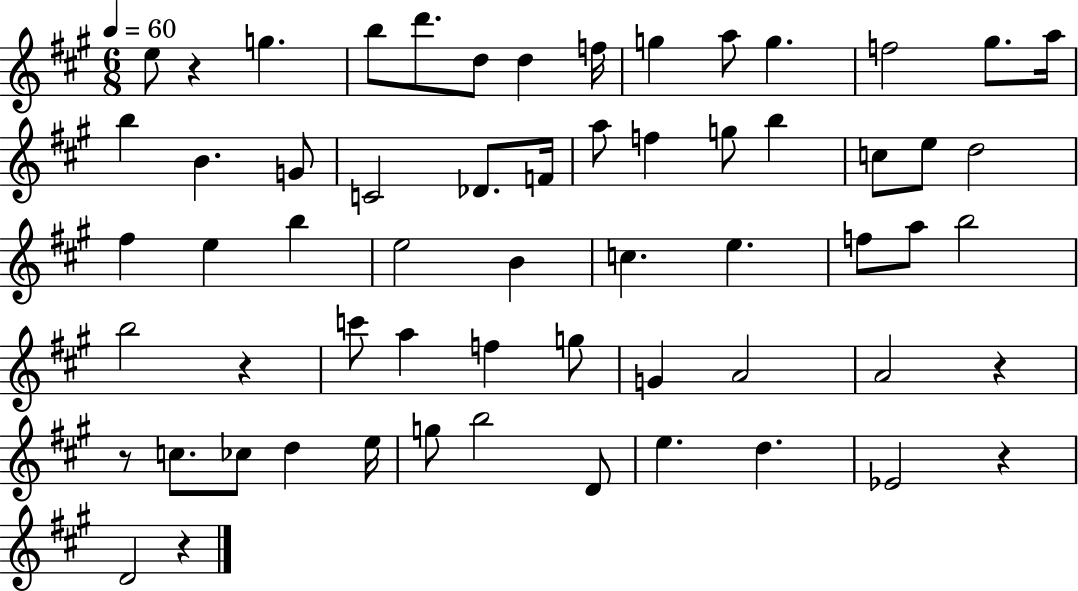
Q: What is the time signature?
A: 6/8